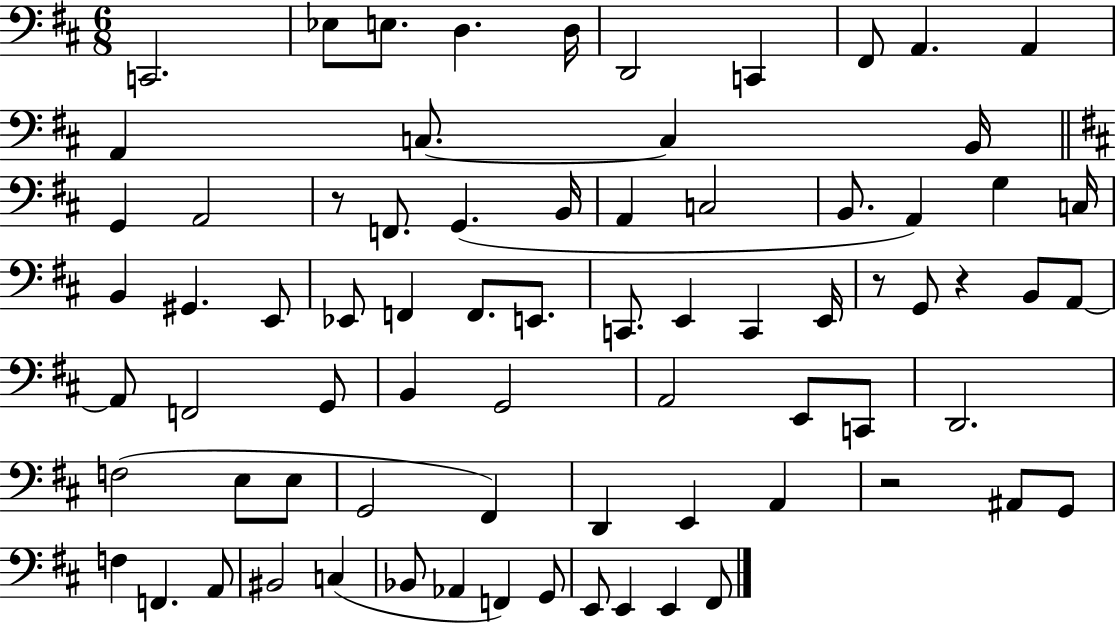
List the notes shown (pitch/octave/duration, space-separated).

C2/h. Eb3/e E3/e. D3/q. D3/s D2/h C2/q F#2/e A2/q. A2/q A2/q C3/e. C3/q B2/s G2/q A2/h R/e F2/e. G2/q. B2/s A2/q C3/h B2/e. A2/q G3/q C3/s B2/q G#2/q. E2/e Eb2/e F2/q F2/e. E2/e. C2/e. E2/q C2/q E2/s R/e G2/e R/q B2/e A2/e A2/e F2/h G2/e B2/q G2/h A2/h E2/e C2/e D2/h. F3/h E3/e E3/e G2/h F#2/q D2/q E2/q A2/q R/h A#2/e G2/e F3/q F2/q. A2/e B#2/h C3/q Bb2/e Ab2/q F2/q G2/e E2/e E2/q E2/q F#2/e